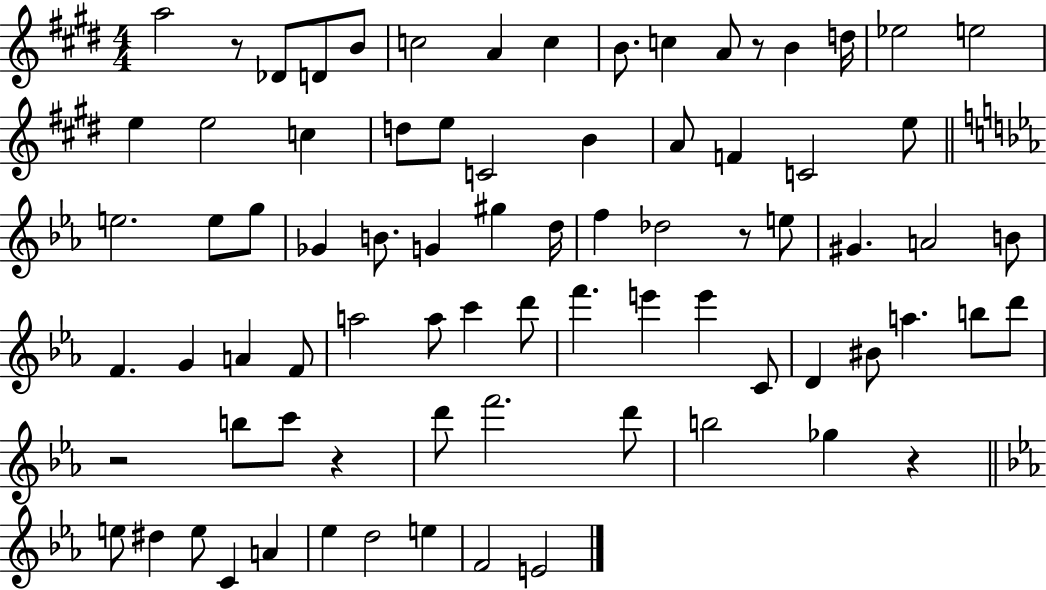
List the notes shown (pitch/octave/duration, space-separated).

A5/h R/e Db4/e D4/e B4/e C5/h A4/q C5/q B4/e. C5/q A4/e R/e B4/q D5/s Eb5/h E5/h E5/q E5/h C5/q D5/e E5/e C4/h B4/q A4/e F4/q C4/h E5/e E5/h. E5/e G5/e Gb4/q B4/e. G4/q G#5/q D5/s F5/q Db5/h R/e E5/e G#4/q. A4/h B4/e F4/q. G4/q A4/q F4/e A5/h A5/e C6/q D6/e F6/q. E6/q E6/q C4/e D4/q B#4/e A5/q. B5/e D6/e R/h B5/e C6/e R/q D6/e F6/h. D6/e B5/h Gb5/q R/q E5/e D#5/q E5/e C4/q A4/q Eb5/q D5/h E5/q F4/h E4/h